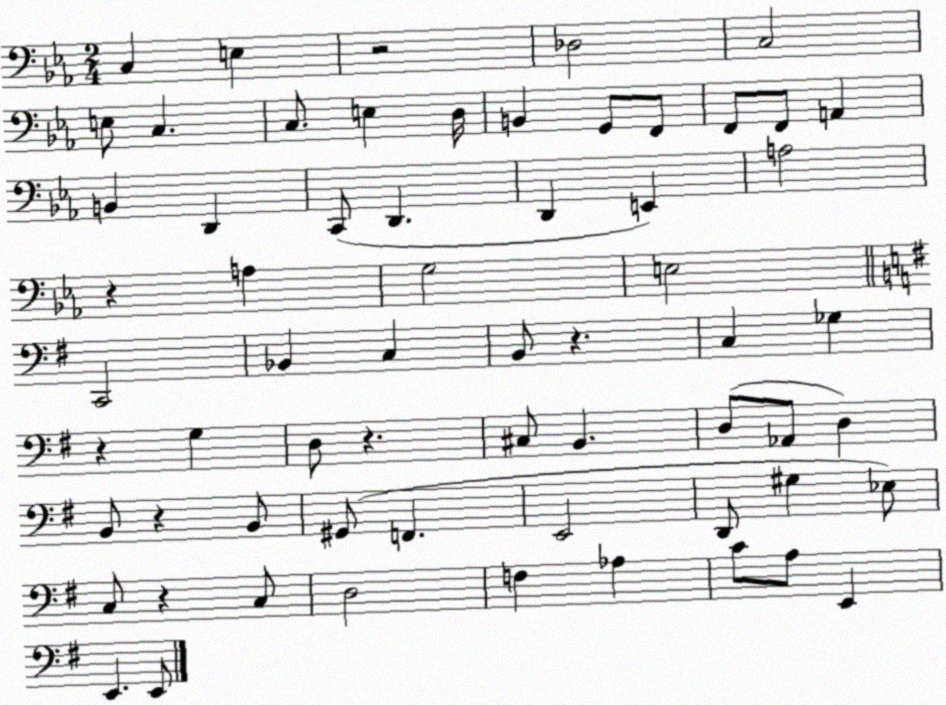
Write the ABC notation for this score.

X:1
T:
M:2/4
L:1/8
K:Eb clef=bass
C,2 =E,2 | z4 | _D,4 | C,4 |
=E, C,3 | C,3/2 =E,2 D,/2 | =B,,2 G,, F,, | F,, F,, =A,,2 |
=B,,2 D,,2 | (C,, D,,3 | D,,2 =E,,2) | =A,4 |
z2 =A,2 | G,4 | =E,4 ||
K:G clef=bass
C,,4 | _B,,2 C,2 | B,, z3 | C,2 _G,2 |
z2 G,2 | D, z3 | ^C, B,,3 | (D, _A,, D,2) |
B,, z2 B,, | (^G,, =F,,3 | E,,4 | D,, ^G,2 _E,) |
C, z2 C, | D,4 | =F,2 _A,2 | C A, E,,2 |
E,,3 E,, |]